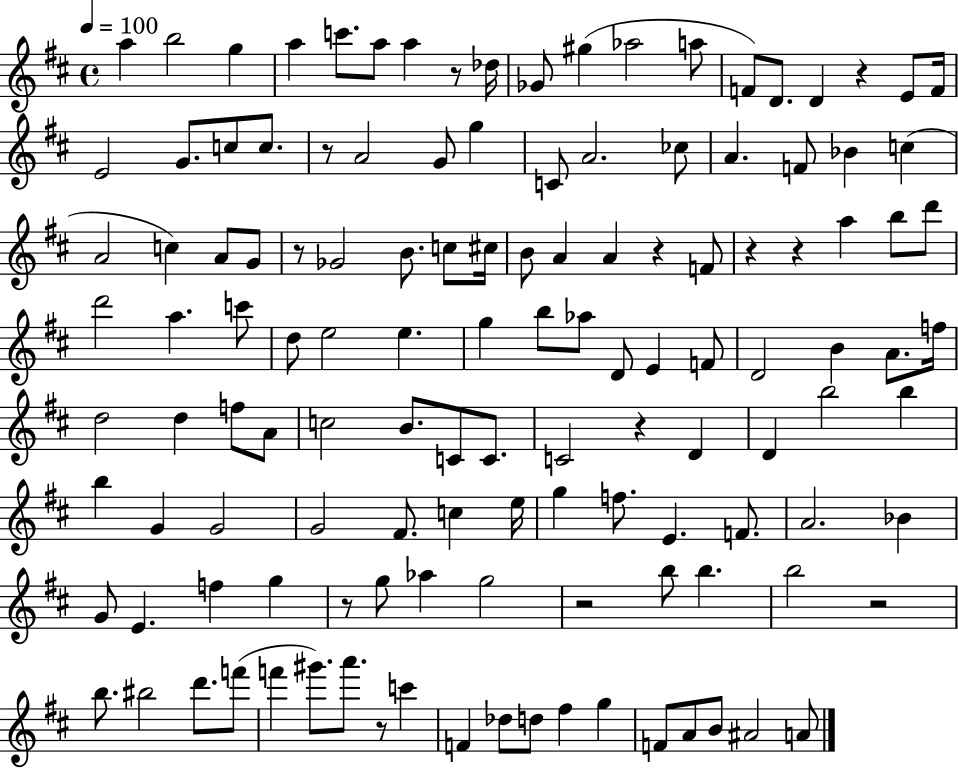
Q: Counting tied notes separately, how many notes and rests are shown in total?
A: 128